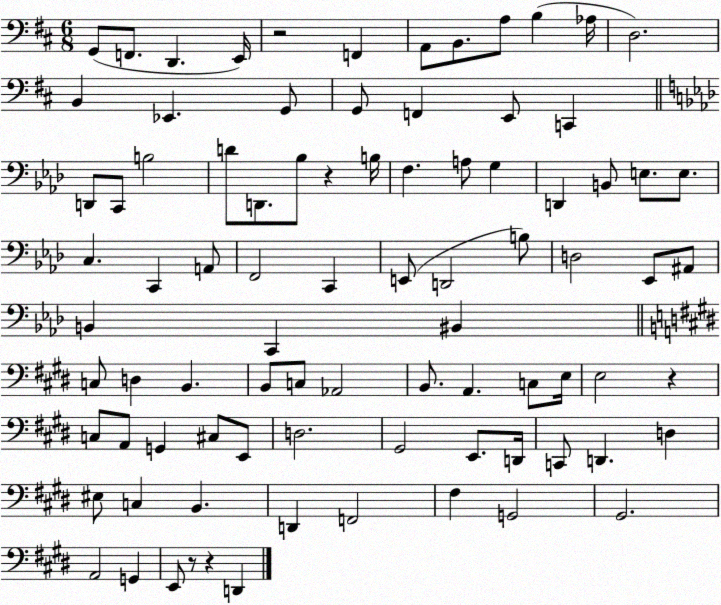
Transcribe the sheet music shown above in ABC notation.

X:1
T:
M:6/8
L:1/8
K:D clef=bass
(G,, =F,,3/2 D,,3 E,,/2) | z4 =F,,2 | A,, B,,3/2 A, (B,2 _A,/2 | D,6) |
B,,2 _E,,3 G,, | G,, =F,,2 E,, =C,,2 ||
K:Ab clef=bass
=D,, C,, =B,4 | =D =D,,3/2 B, z2 =B,/2 | F,3 =A, G,2 | =D,,2 =B,, =E,3/2 =E,3/2 |
C,3 C,,2 =A,, | F,,4 C,,2 | (=E,, =D,,4 =B,) | =D,4 E,, ^A,, |
=B,,2 C,,2 ^B,,2 ||
K:E clef=bass
=C, =D,2 B,,3 | B,, =C, _A,,4 | B,,3/2 A,,3 =C, E,/2 | E,4 z2 |
=C, A,, =G,,2 ^C, E,, | =D,6 | G,,4 E,,3/2 =D,,/2 | =C,, =D,,3 =D,2 |
^E, =C,2 B,,3 | =D,,2 =F,,4 | F,2 =G,,4 | G,,6 |
A,,4 =G,,2 | E,, z z2 =D,,2 |]